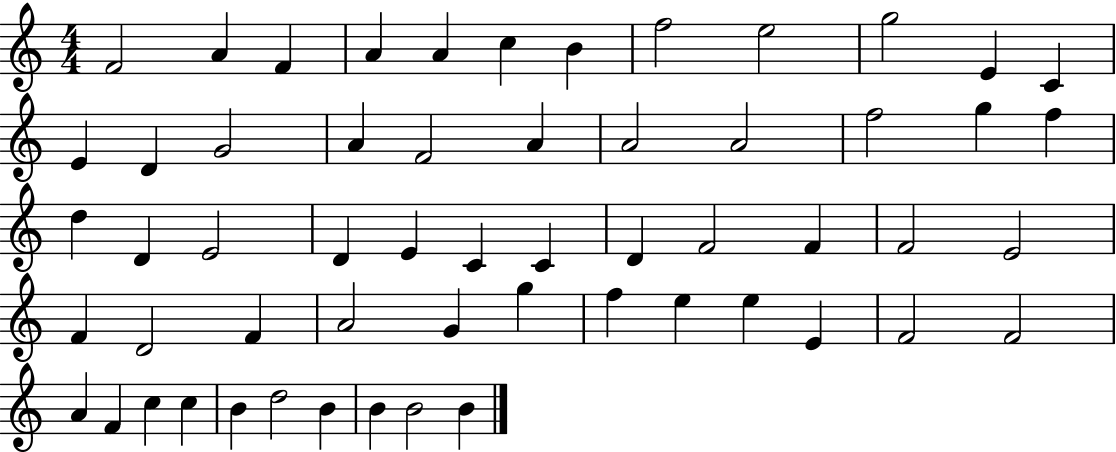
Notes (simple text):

F4/h A4/q F4/q A4/q A4/q C5/q B4/q F5/h E5/h G5/h E4/q C4/q E4/q D4/q G4/h A4/q F4/h A4/q A4/h A4/h F5/h G5/q F5/q D5/q D4/q E4/h D4/q E4/q C4/q C4/q D4/q F4/h F4/q F4/h E4/h F4/q D4/h F4/q A4/h G4/q G5/q F5/q E5/q E5/q E4/q F4/h F4/h A4/q F4/q C5/q C5/q B4/q D5/h B4/q B4/q B4/h B4/q